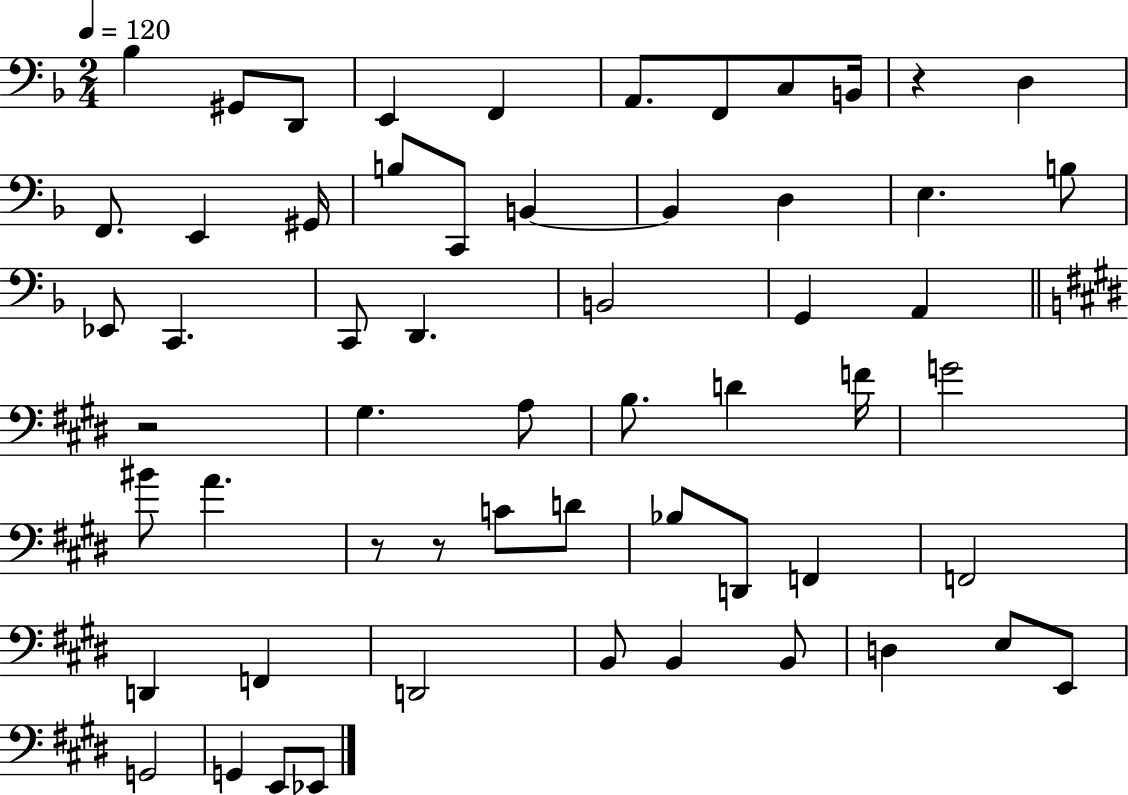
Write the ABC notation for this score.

X:1
T:
M:2/4
L:1/8
Q:1/4=120
K:F clef=bass
B,2 ^G,, D,, | E,,2 F,,2 | A,,3/2 F,, C, =B,,/2 | z2 D,2 |
F,,3/2 E,,2 ^G,,/2 | =B, C,, =B,,2- | =B,,2 D,2 | E,3 =B, |
_E,, C,,3 | C,, D,,3 | =B,,4 | G,,2 A,,2 ||
K:E clef=bass
z4 | G,3 A, | B,3/2 =D2 =F/2 | =G4 |
^B A3 | z z =C =D | _B, =D,, =F,,2 | =F,,4 |
=D,,2 =F,,2 | =D,,4 | B,, B,,2 B,, | =D,2 E, E,, |
=G,,4 | =G,,2 E,, _E,, |]